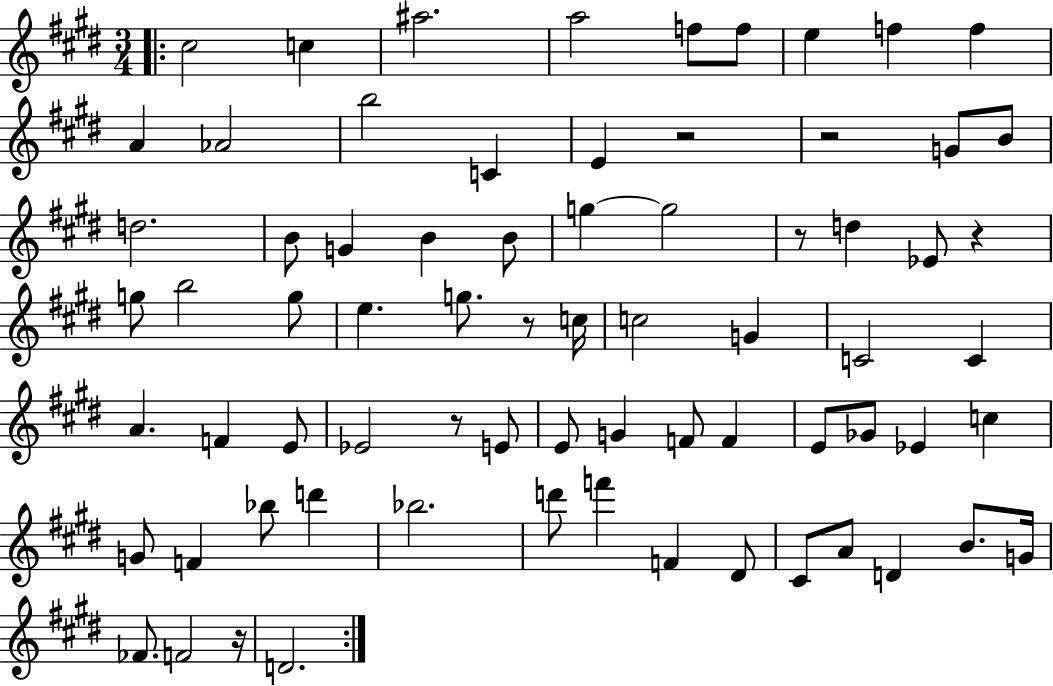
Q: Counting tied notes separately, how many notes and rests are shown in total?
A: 72